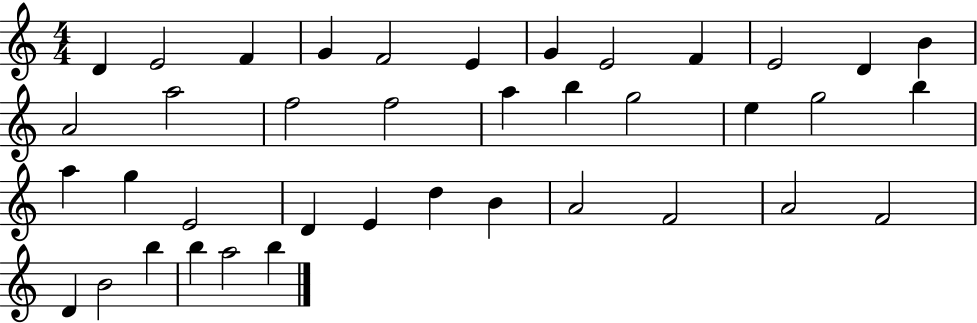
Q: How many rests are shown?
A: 0